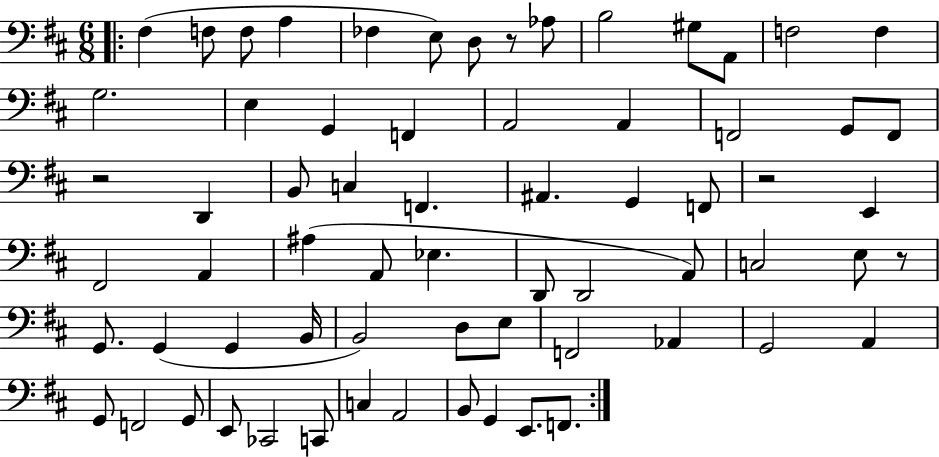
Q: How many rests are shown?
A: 4